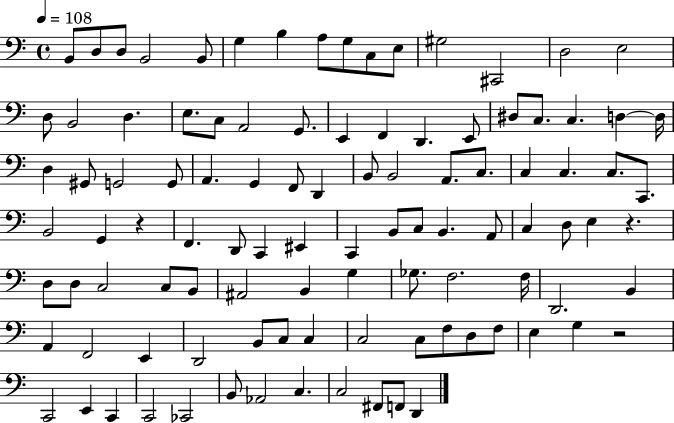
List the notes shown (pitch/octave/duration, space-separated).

B2/e D3/e D3/e B2/h B2/e G3/q B3/q A3/e G3/e C3/e E3/e G#3/h C#2/h D3/h E3/h D3/e B2/h D3/q. E3/e. C3/e A2/h G2/e. E2/q F2/q D2/q. E2/e D#3/e C3/e. C3/q. D3/q D3/s D3/q G#2/e G2/h G2/e A2/q. G2/q F2/e D2/q B2/e B2/h A2/e. C3/e. C3/q C3/q. C3/e. C2/e. B2/h G2/q R/q F2/q. D2/e C2/q E#2/q C2/q B2/e C3/e B2/q. A2/e C3/q D3/e E3/q R/q. D3/e D3/e C3/h C3/e B2/e A#2/h B2/q G3/q Gb3/e. F3/h. F3/s D2/h. B2/q A2/q F2/h E2/q D2/h B2/e C3/e C3/q C3/h C3/e F3/e D3/e F3/e E3/q G3/q R/h C2/h E2/q C2/q C2/h Cb2/h B2/e Ab2/h C3/q. C3/h F#2/e F2/e D2/q